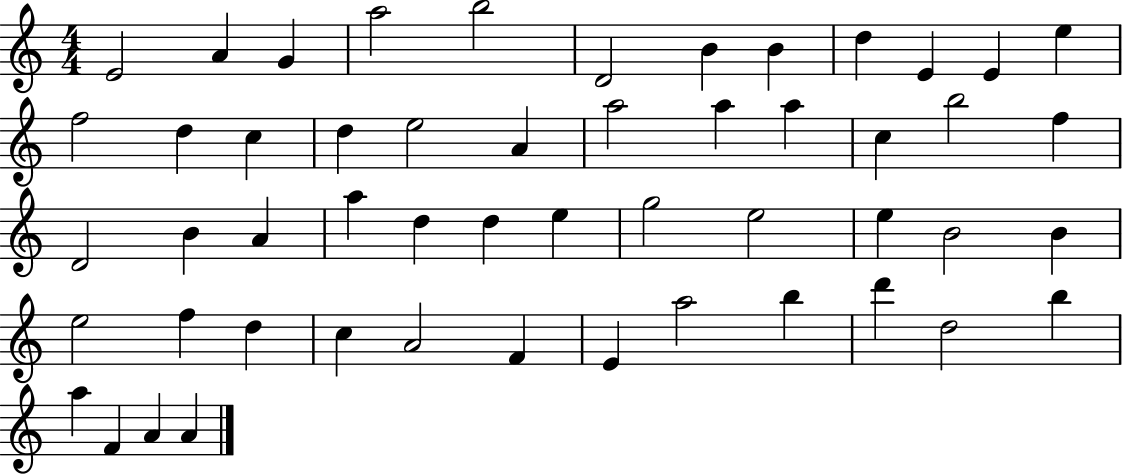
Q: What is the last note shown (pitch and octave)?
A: A4